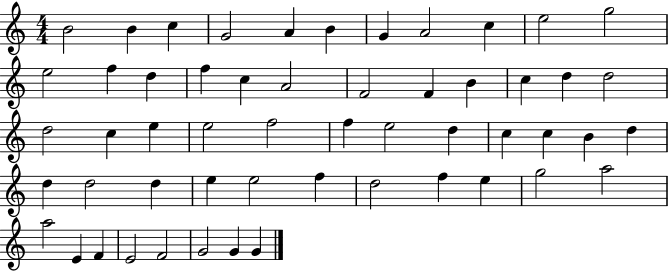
{
  \clef treble
  \numericTimeSignature
  \time 4/4
  \key c \major
  b'2 b'4 c''4 | g'2 a'4 b'4 | g'4 a'2 c''4 | e''2 g''2 | \break e''2 f''4 d''4 | f''4 c''4 a'2 | f'2 f'4 b'4 | c''4 d''4 d''2 | \break d''2 c''4 e''4 | e''2 f''2 | f''4 e''2 d''4 | c''4 c''4 b'4 d''4 | \break d''4 d''2 d''4 | e''4 e''2 f''4 | d''2 f''4 e''4 | g''2 a''2 | \break a''2 e'4 f'4 | e'2 f'2 | g'2 g'4 g'4 | \bar "|."
}